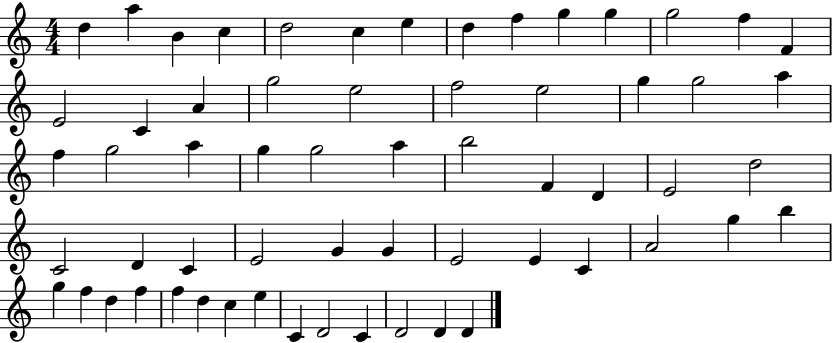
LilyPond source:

{
  \clef treble
  \numericTimeSignature
  \time 4/4
  \key c \major
  d''4 a''4 b'4 c''4 | d''2 c''4 e''4 | d''4 f''4 g''4 g''4 | g''2 f''4 f'4 | \break e'2 c'4 a'4 | g''2 e''2 | f''2 e''2 | g''4 g''2 a''4 | \break f''4 g''2 a''4 | g''4 g''2 a''4 | b''2 f'4 d'4 | e'2 d''2 | \break c'2 d'4 c'4 | e'2 g'4 g'4 | e'2 e'4 c'4 | a'2 g''4 b''4 | \break g''4 f''4 d''4 f''4 | f''4 d''4 c''4 e''4 | c'4 d'2 c'4 | d'2 d'4 d'4 | \break \bar "|."
}